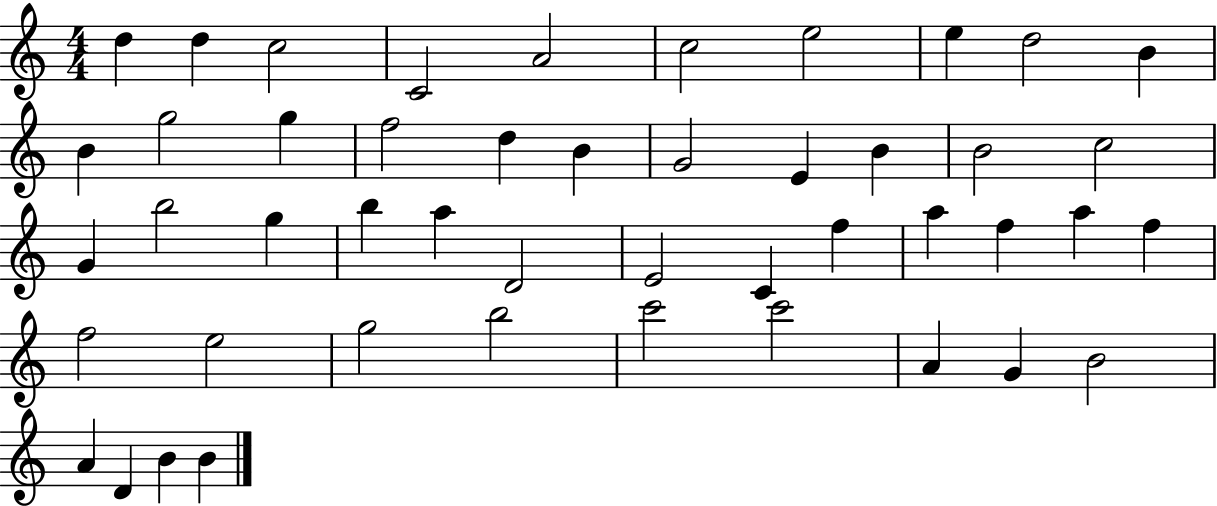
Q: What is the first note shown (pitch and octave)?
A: D5